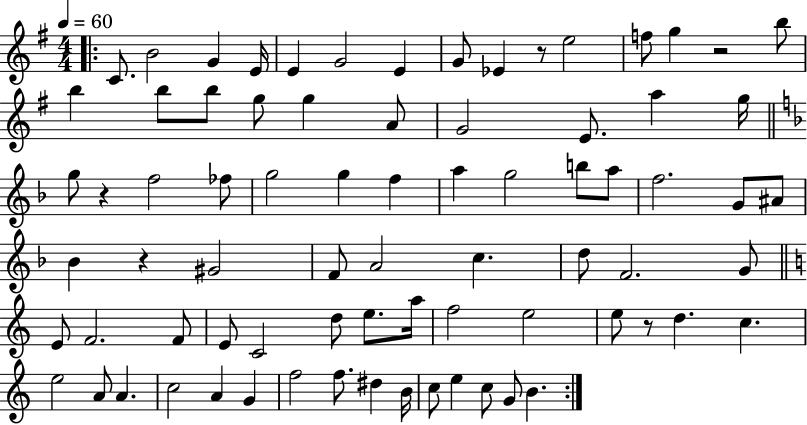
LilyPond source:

{
  \clef treble
  \numericTimeSignature
  \time 4/4
  \key g \major
  \tempo 4 = 60
  \repeat volta 2 { \bar ".|:" c'8. b'2 g'4 e'16 | e'4 g'2 e'4 | g'8 ees'4 r8 e''2 | f''8 g''4 r2 b''8 | \break b''4 b''8 b''8 g''8 g''4 a'8 | g'2 e'8. a''4 g''16 | \bar "||" \break \key f \major g''8 r4 f''2 fes''8 | g''2 g''4 f''4 | a''4 g''2 b''8 a''8 | f''2. g'8 ais'8 | \break bes'4 r4 gis'2 | f'8 a'2 c''4. | d''8 f'2. g'8 | \bar "||" \break \key c \major e'8 f'2. f'8 | e'8 c'2 d''8 e''8. a''16 | f''2 e''2 | e''8 r8 d''4. c''4. | \break e''2 a'8 a'4. | c''2 a'4 g'4 | f''2 f''8. dis''4 b'16 | c''8 e''4 c''8 g'8 b'4. | \break }
}